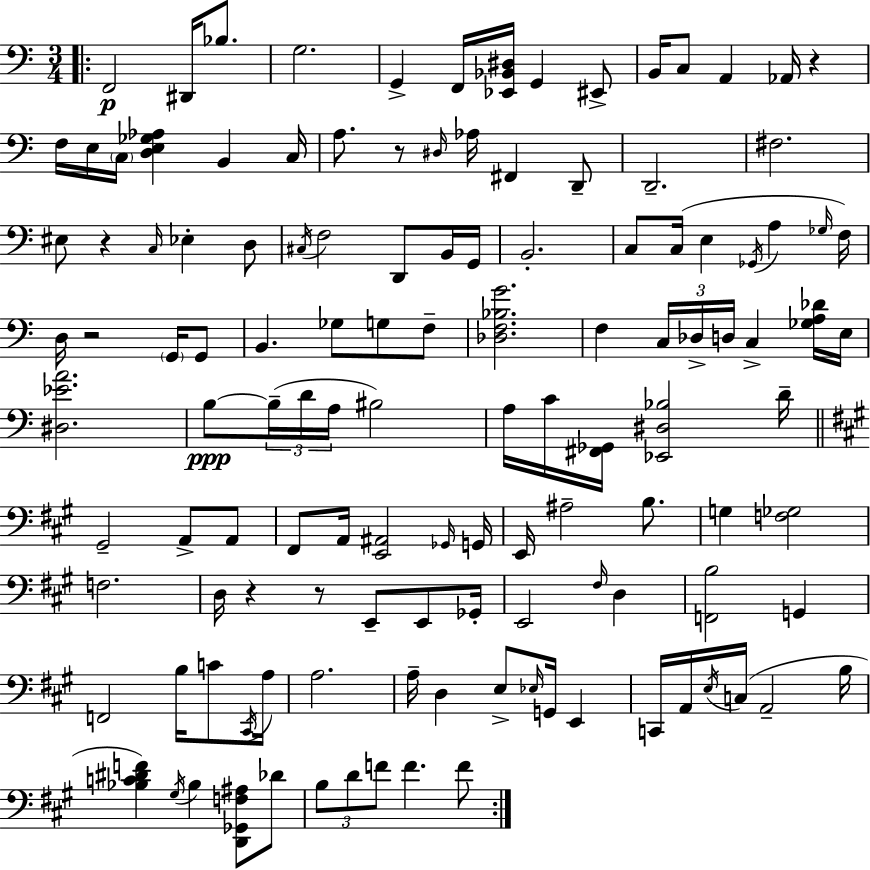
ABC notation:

X:1
T:
M:3/4
L:1/8
K:Am clef=bass
|: !p!F,,4 ^D,,/2 _B,3/2 | G,6 | !accent!G,,2 F,,/2 [_E,,_B,,^D,]/2 G,,2 !accent!^E,, | B,,/2 C, A,,2 _A,,/2 z2 |
F,/2 E,/2 C,/2 [D,E,_G,_A,]2 B,,2 C,/2 | A,3/2 z {^D,/2} _A,/2 ^F,,2 !tenuto!=D,, | !tenuto!D,,6 | ^F,6 |
^E, z2 {C,/2} ._E,2 D, | {/^C,/2} F,4 D,, B,,/2 G,,/2 | .B,,6 | C, (C,/2 E,2 {/_G,,/2} A,2 {_G,/2} F,/2) |
D,/2 z4 G,,/2 G,, | B,,3 _G, =G, !tenuto!F, | [_D,F,_B,G]6 | F,2 (3C,/2 !accent!_D,/2 =D,/2 !accent!C,2 [_G,A,_D]/2 E,/2 |
[^D,_EA]6 | !ppp!B,- (3(!tenuto!B,/2 D/2 A,/2 ^B,4) | A,/2 C/2 [^F,,_G,,]/2 [_E,,^D,_B,]4 !tenuto!=D/2 ||
K:A clef=bass
!tenuto!G,,4 !accent!A,, A,, | F,, A,,/2 [E,,^A,,]4 {_G,,/2} =G,,/2 | E,,/2 !tenuto!^A,4 B,3/2 | =G,2 [=F,_G,]4 |
=F,6 | D,/2 z2 z !tenuto!E,, E,, ._G,,/2 | E,,4 {F,/2} D,2 | [=F,,B,]4 =G,,2 |
=F,,4 B,/2 =C {/^C,,/2} A,/2 | A,6 | !tenuto!A,/2 D,2 !accent!E, {_E,/2} =G,,/2 =E,,2 | =C,,/2 A,,/2 {/E,/2} (=C,/2 !tenuto!A,,4 B,/2 |
[_B,=C^D=F]2) {/G,/2} _B,2 [=D,,_G,,=F,^A,] _D | (3B, D =F =F3 =F :|